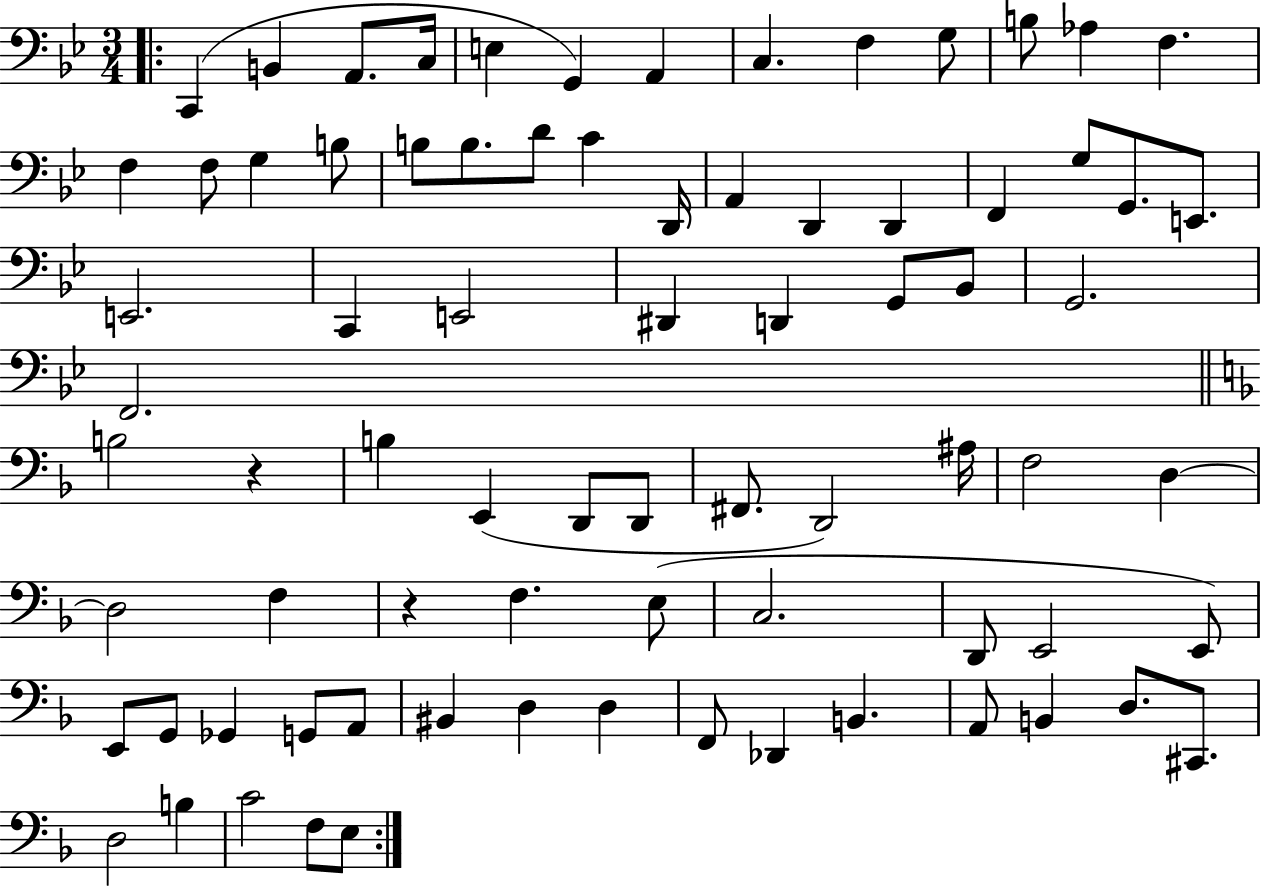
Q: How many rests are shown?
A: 2